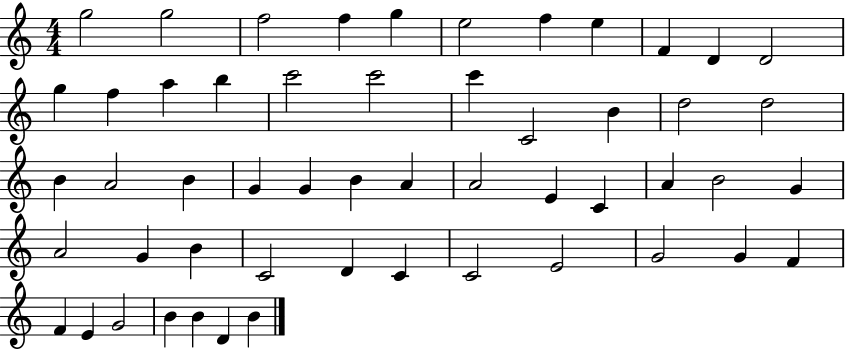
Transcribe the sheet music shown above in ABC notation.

X:1
T:
M:4/4
L:1/8
K:C
g4 g4 | f4 f2 g2 | e4 f2 e2 | F2 D2 D4 |
g2 f2 a2 b2 | c'4 c'4 | c'2 C4 B2 | d4 d4 |
B2 A4 B2 | G2 G2 B2 A2 | A4 E2 C2 | A2 B4 G2 |
A4 G2 B2 | C4 D2 C2 | C4 E4 | G4 G2 F2 |
F2 E2 G4 | B2 B2 D2 B2 |]